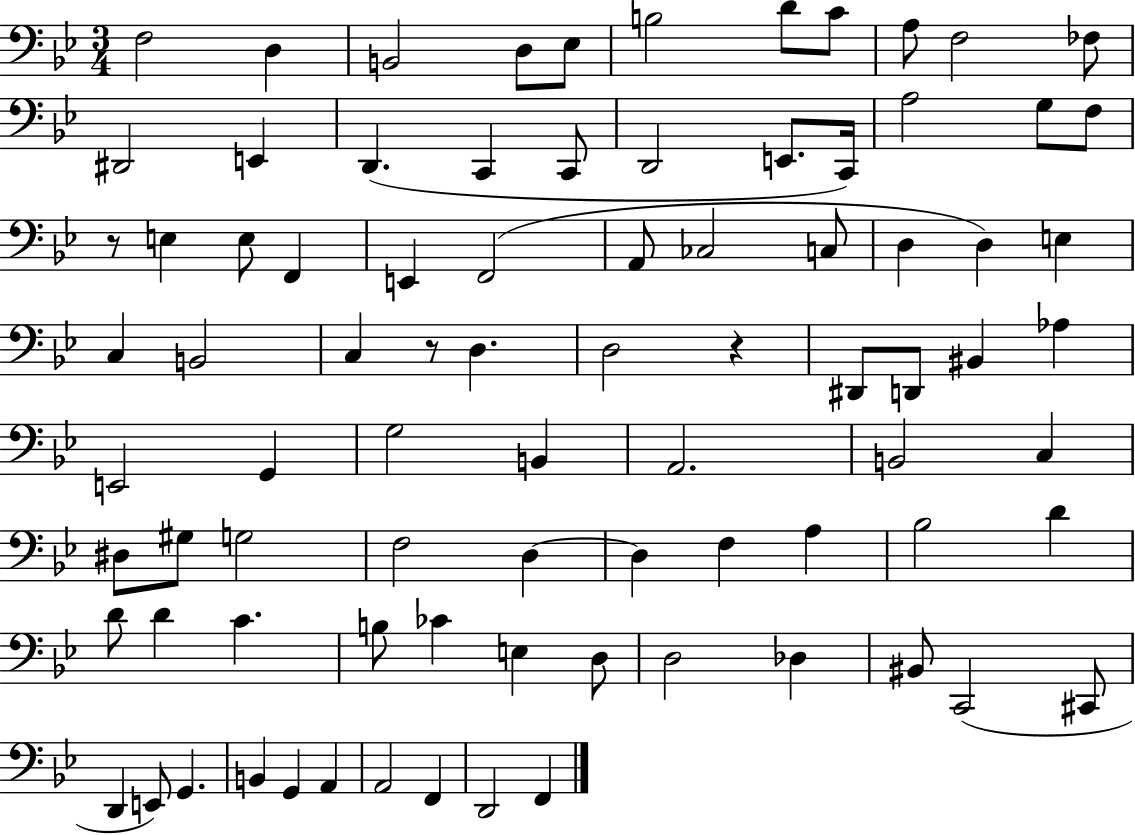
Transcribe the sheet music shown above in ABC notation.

X:1
T:
M:3/4
L:1/8
K:Bb clef=bass
F,4 D,2 | =B,,4 D, E, | =B,4 D C | A, F,4 _F, |
^D,,4 =E,,2 | (D,,3 C,,2 C,, | D,,4 =E,,3/2 C,,/2) | A,4 G, F, |
z =E,2 =E, F,,2 | =E,,2 (F,,4 | A,, _C,4 =C, | D,2 D,2) =E,2 |
C,2 =B,,4 | C,2 z D,3 | D,4 z2 | ^D,, =D,, ^B,,2 _A,2 |
=E,,4 G,,2 | G,4 =B,,2 | A,,6 | =B,,4 C,2 |
^D, ^G, =G,4 | F,4 D,2- | D,2 F,2 A,2 | B,4 D2 |
D D2 C3 | =B, _C2 =E,2 D, | D,4 _D,2 | ^B,, (C,,4 ^C,, |
D,,2 =E,,) G,,3 | =B,,2 G,,2 A,,2 | A,,4 F,,2 | D,,4 F,,2 |]